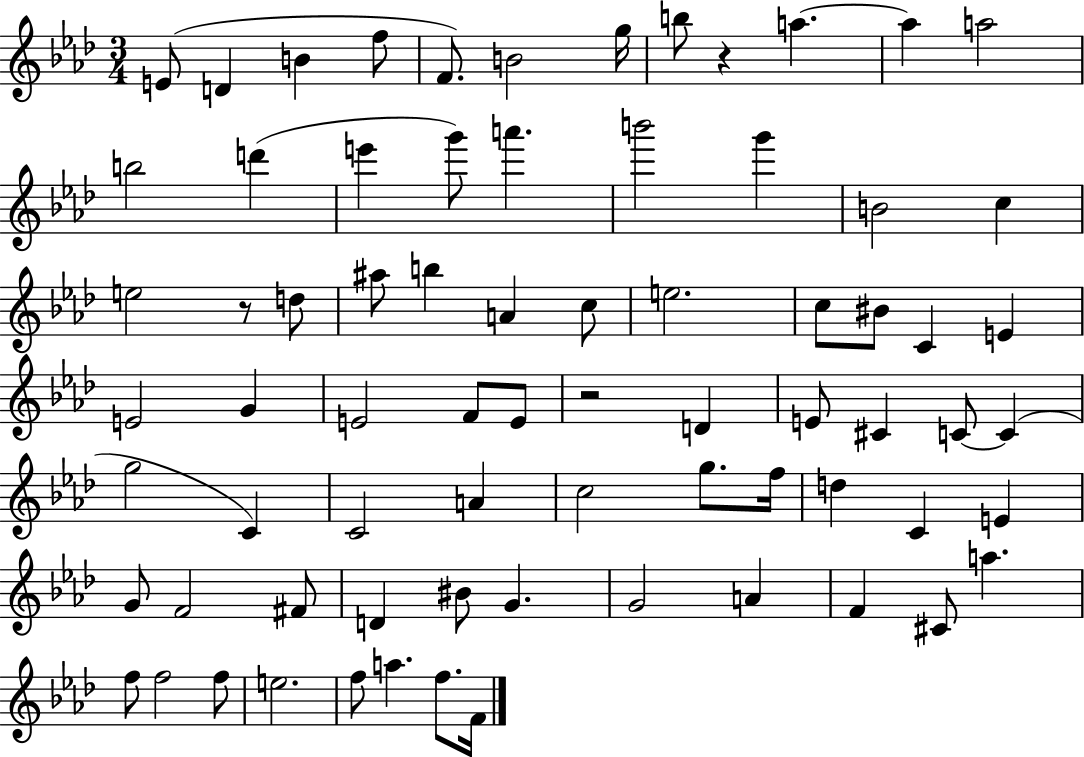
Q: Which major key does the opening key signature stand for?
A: Ab major